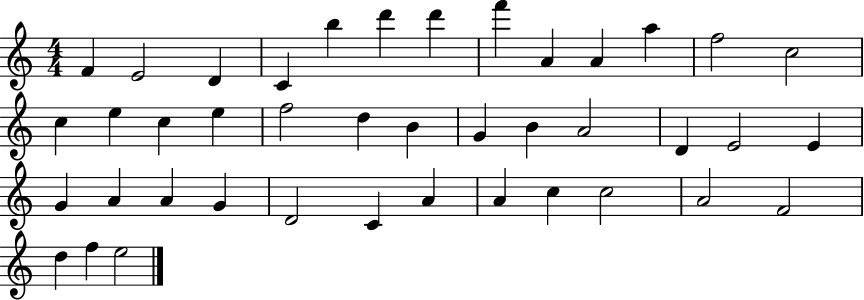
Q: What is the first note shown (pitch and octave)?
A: F4